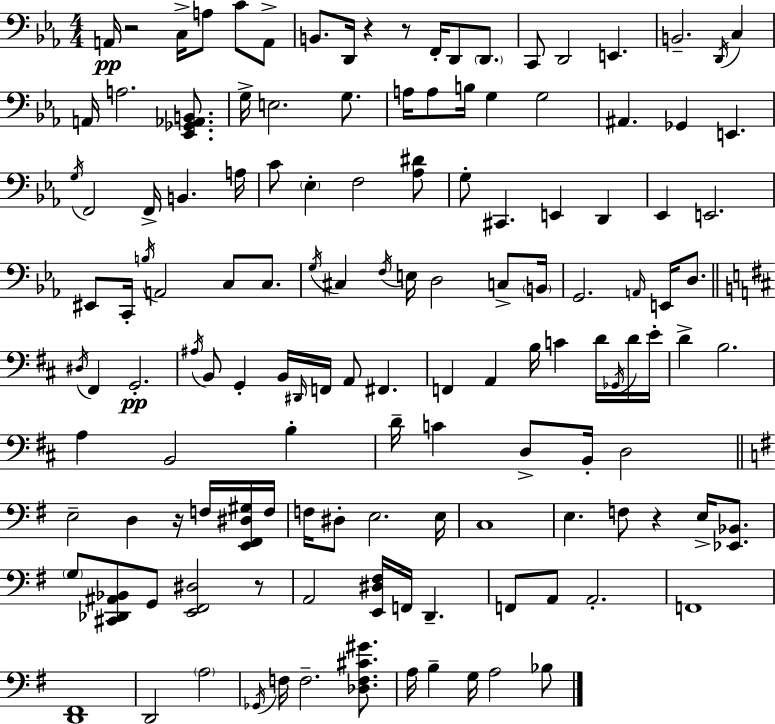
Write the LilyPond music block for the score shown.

{
  \clef bass
  \numericTimeSignature
  \time 4/4
  \key c \minor
  a,16\pp r2 c16-> a8 c'8 a,8-> | b,8. d,16 r4 r8 f,16-. d,8 \parenthesize d,8. | c,8 d,2 e,4. | b,2.-- \acciaccatura { d,16 } c4 | \break a,16 a2. <ees, ges, aes, b,>8. | g16-> e2. g8. | a16 a8 b16 g4 g2 | ais,4. ges,4 e,4. | \break \acciaccatura { g16 } f,2 f,16-> b,4. a16 | c'8 \parenthesize ees4-. f2 <aes dis'>8 | g8-. cis,4. e,4 d,4 | ees,4 e,2. | \break eis,8 c,16-. \acciaccatura { b16 } a,2 c8 c8. | \acciaccatura { g16 } cis4 \acciaccatura { f16 } e16 d2 c8-> \parenthesize b,16 | g,2. \grace { a,16 } e,16 d8. | \bar "||" \break \key d \major \acciaccatura { dis16 } fis,4 g,2.-.\pp | \acciaccatura { ais16 } b,8 g,4-. b,16 \grace { dis,16 } f,16 a,8 fis,4. | f,4 a,4 b16 c'4 d'16 \acciaccatura { ges,16 } d'16 e'16-. | d'4-> b2. | \break a4 b,2 b4-. | d'16-- c'4 d8-> b,16-. d2 | \bar "||" \break \key g \major e2-- d4 r16 f16 <e, fis, dis gis>16 f16 | f16 dis8-. e2. e16 | c1 | e4. f8 r4 e16-> <ees, bes,>8. | \break \parenthesize g8 <cis, des, ais, bes,>8 g,8 <e, fis, dis>2 r8 | a,2 <e, dis fis>16 f,16 d,4.-- | f,8 a,8 a,2.-. | f,1 | \break <d, fis,>1 | d,2 \parenthesize a2 | \acciaccatura { ges,16 } f16 f2.-- <des f cis' gis'>8. | a16 b4-- g16 a2 bes8 | \break \bar "|."
}